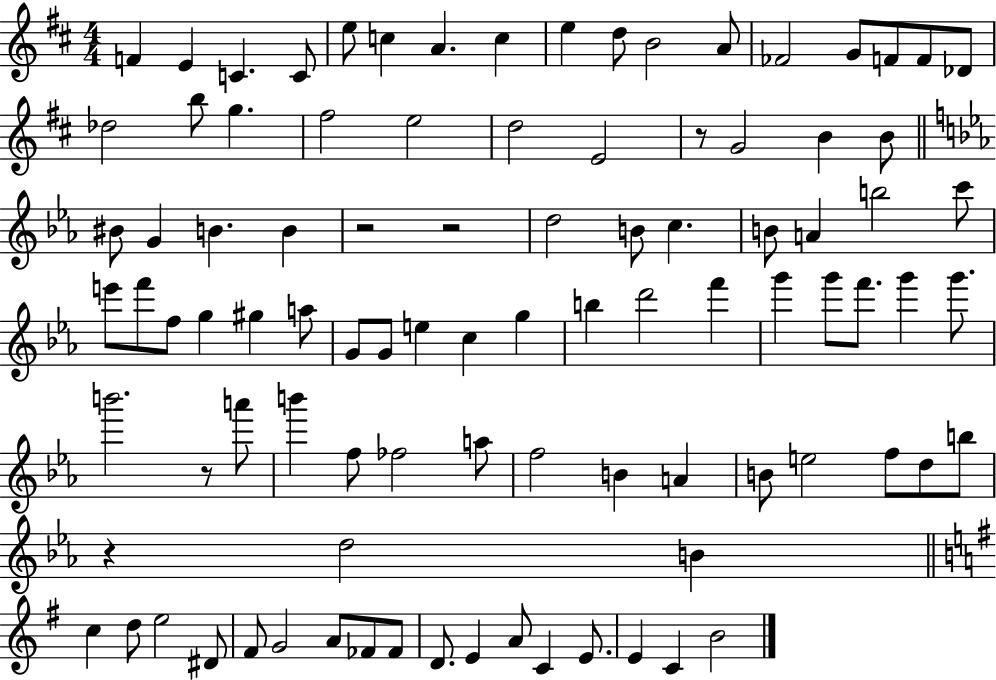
{
  \clef treble
  \numericTimeSignature
  \time 4/4
  \key d \major
  f'4 e'4 c'4. c'8 | e''8 c''4 a'4. c''4 | e''4 d''8 b'2 a'8 | fes'2 g'8 f'8 f'8 des'8 | \break des''2 b''8 g''4. | fis''2 e''2 | d''2 e'2 | r8 g'2 b'4 b'8 | \break \bar "||" \break \key c \minor bis'8 g'4 b'4. b'4 | r2 r2 | d''2 b'8 c''4. | b'8 a'4 b''2 c'''8 | \break e'''8 f'''8 f''8 g''4 gis''4 a''8 | g'8 g'8 e''4 c''4 g''4 | b''4 d'''2 f'''4 | g'''4 g'''8 f'''8. g'''4 g'''8. | \break b'''2. r8 a'''8 | b'''4 f''8 fes''2 a''8 | f''2 b'4 a'4 | b'8 e''2 f''8 d''8 b''8 | \break r4 d''2 b'4 | \bar "||" \break \key e \minor c''4 d''8 e''2 dis'8 | fis'8 g'2 a'8 fes'8 fes'8 | d'8. e'4 a'8 c'4 e'8. | e'4 c'4 b'2 | \break \bar "|."
}